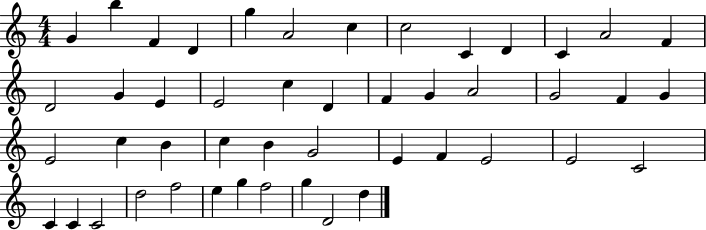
G4/q B5/q F4/q D4/q G5/q A4/h C5/q C5/h C4/q D4/q C4/q A4/h F4/q D4/h G4/q E4/q E4/h C5/q D4/q F4/q G4/q A4/h G4/h F4/q G4/q E4/h C5/q B4/q C5/q B4/q G4/h E4/q F4/q E4/h E4/h C4/h C4/q C4/q C4/h D5/h F5/h E5/q G5/q F5/h G5/q D4/h D5/q